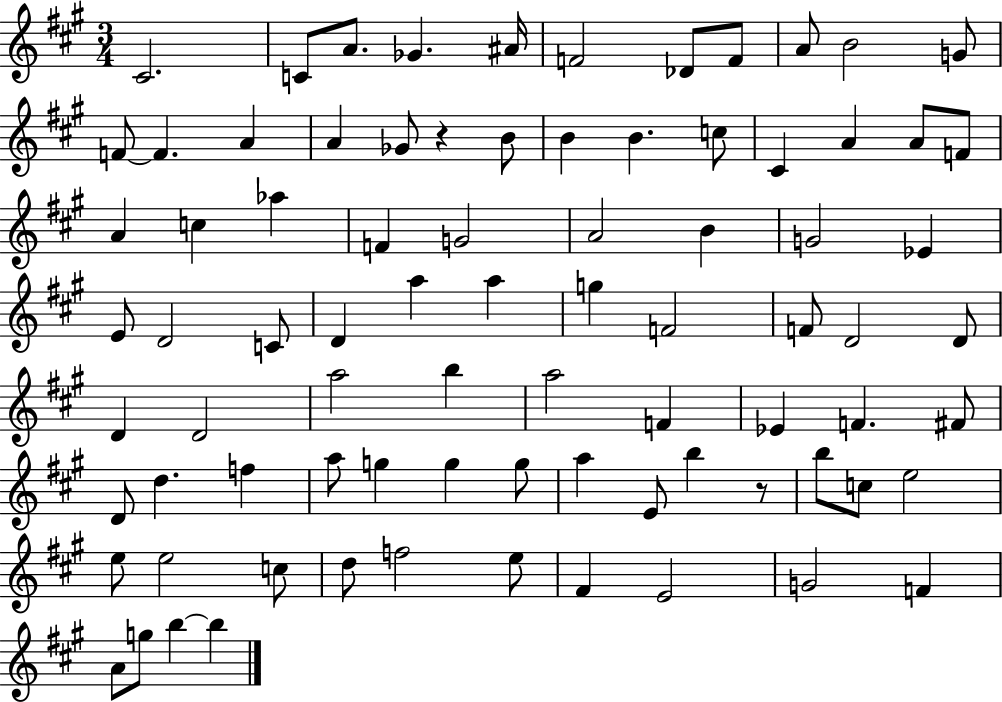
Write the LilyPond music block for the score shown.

{
  \clef treble
  \numericTimeSignature
  \time 3/4
  \key a \major
  cis'2. | c'8 a'8. ges'4. ais'16 | f'2 des'8 f'8 | a'8 b'2 g'8 | \break f'8~ f'4. a'4 | a'4 ges'8 r4 b'8 | b'4 b'4. c''8 | cis'4 a'4 a'8 f'8 | \break a'4 c''4 aes''4 | f'4 g'2 | a'2 b'4 | g'2 ees'4 | \break e'8 d'2 c'8 | d'4 a''4 a''4 | g''4 f'2 | f'8 d'2 d'8 | \break d'4 d'2 | a''2 b''4 | a''2 f'4 | ees'4 f'4. fis'8 | \break d'8 d''4. f''4 | a''8 g''4 g''4 g''8 | a''4 e'8 b''4 r8 | b''8 c''8 e''2 | \break e''8 e''2 c''8 | d''8 f''2 e''8 | fis'4 e'2 | g'2 f'4 | \break a'8 g''8 b''4~ b''4 | \bar "|."
}